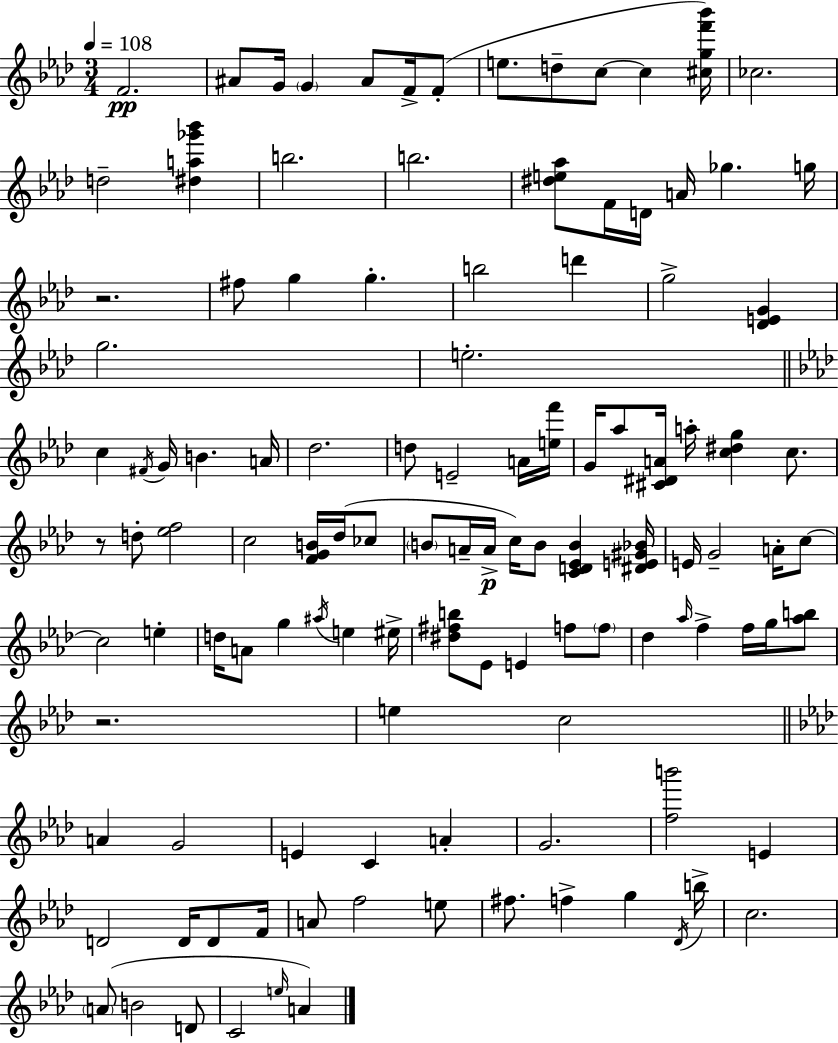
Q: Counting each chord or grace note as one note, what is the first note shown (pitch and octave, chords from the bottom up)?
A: F4